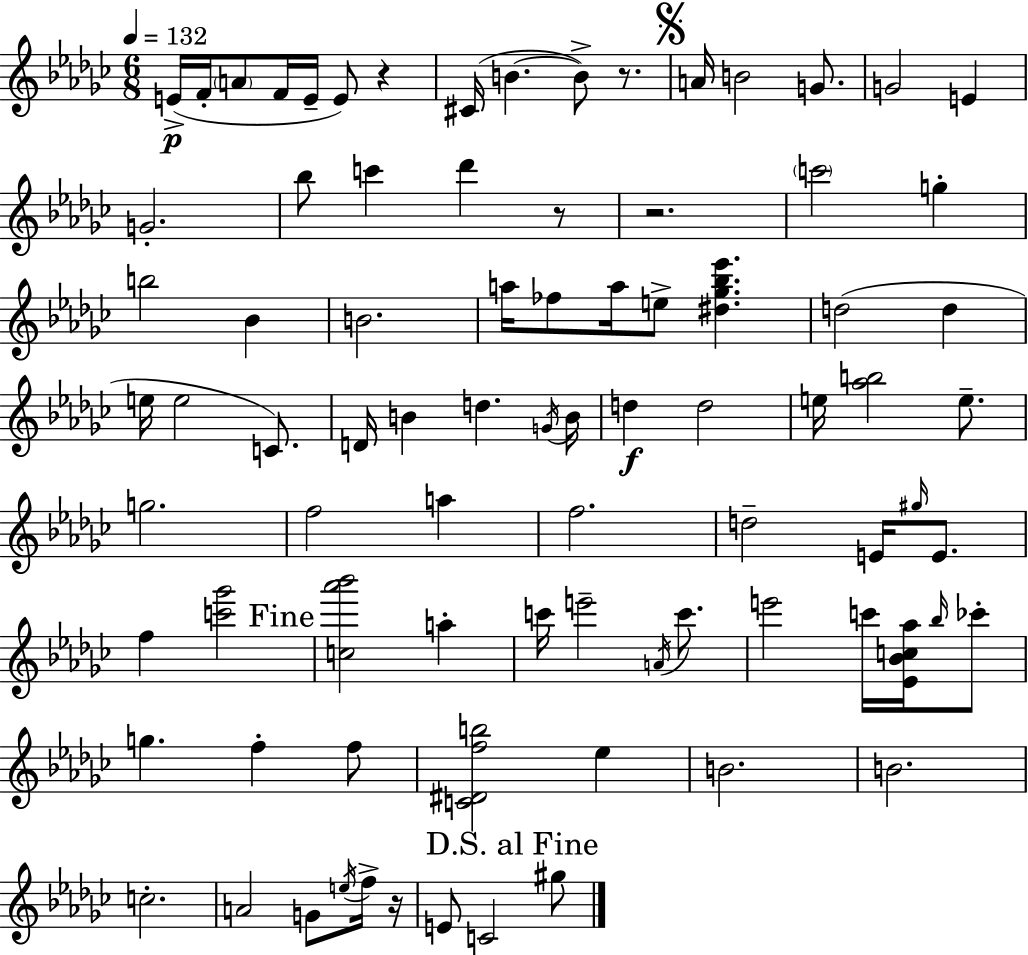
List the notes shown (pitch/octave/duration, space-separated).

E4/s F4/s A4/e F4/s E4/s E4/e R/q C#4/s B4/q. B4/e R/e. A4/s B4/h G4/e. G4/h E4/q G4/h. Bb5/e C6/q Db6/q R/e R/h. C6/h G5/q B5/h Bb4/q B4/h. A5/s Fb5/e A5/s E5/e [D#5,Gb5,Bb5,Eb6]/q. D5/h D5/q E5/s E5/h C4/e. D4/s B4/q D5/q. {G4/s} B4/s D5/q D5/h E5/s [Ab5,B5]/h E5/e. G5/h. F5/h A5/q F5/h. D5/h E4/s {G#5/s} E4/e. F5/q [C6,Gb6]/h [C5,Ab6,Bb6]/h A5/q C6/s E6/h {A4/s} C6/e. E6/h C6/s [Eb4,Bb4,C5,Ab5]/s {Bb5/s} Cb6/e G5/q. F5/q F5/e [C4,D#4,F5,B5]/h Eb5/q B4/h. B4/h. C5/h. A4/h G4/e {E5/s} F5/s R/s E4/e C4/h G#5/e